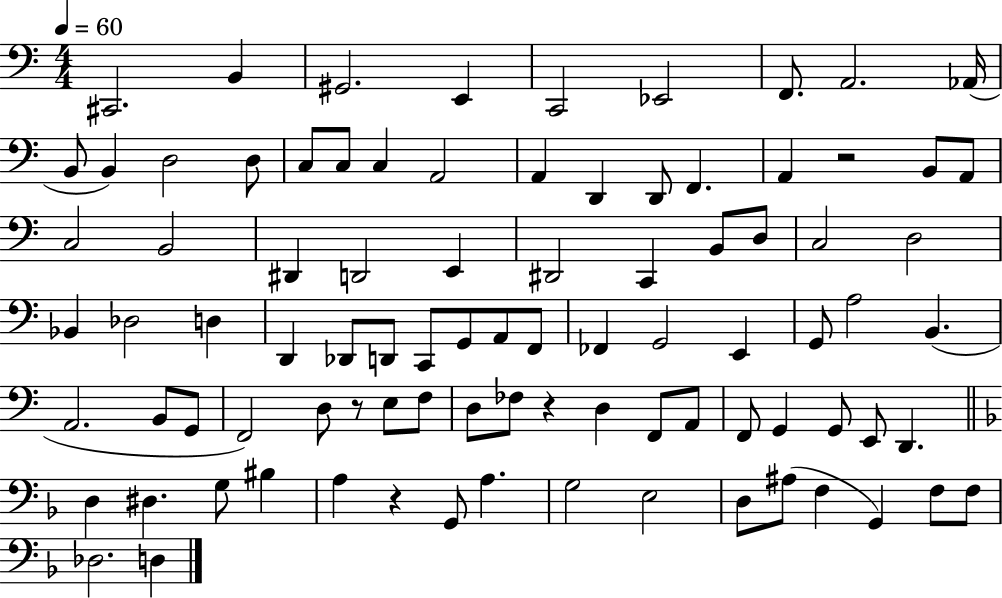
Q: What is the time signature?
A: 4/4